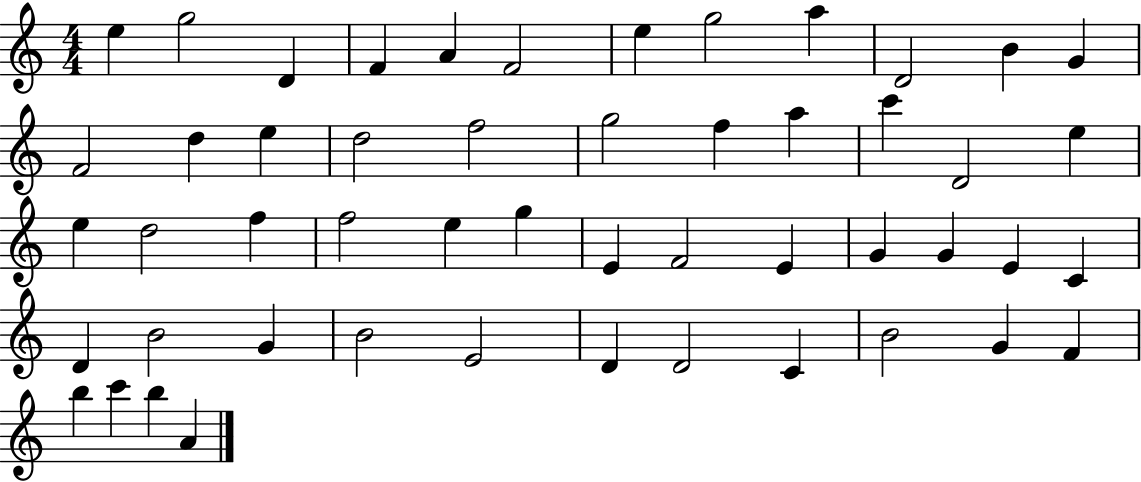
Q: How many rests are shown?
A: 0